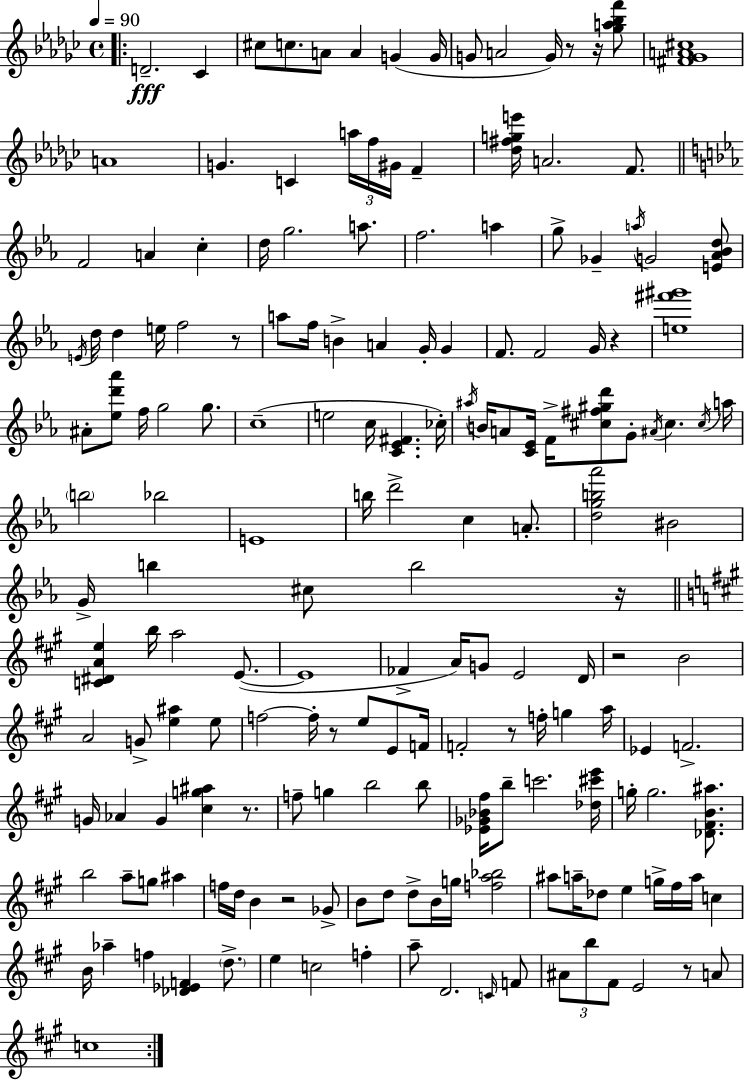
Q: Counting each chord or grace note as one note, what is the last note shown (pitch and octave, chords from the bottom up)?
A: C5